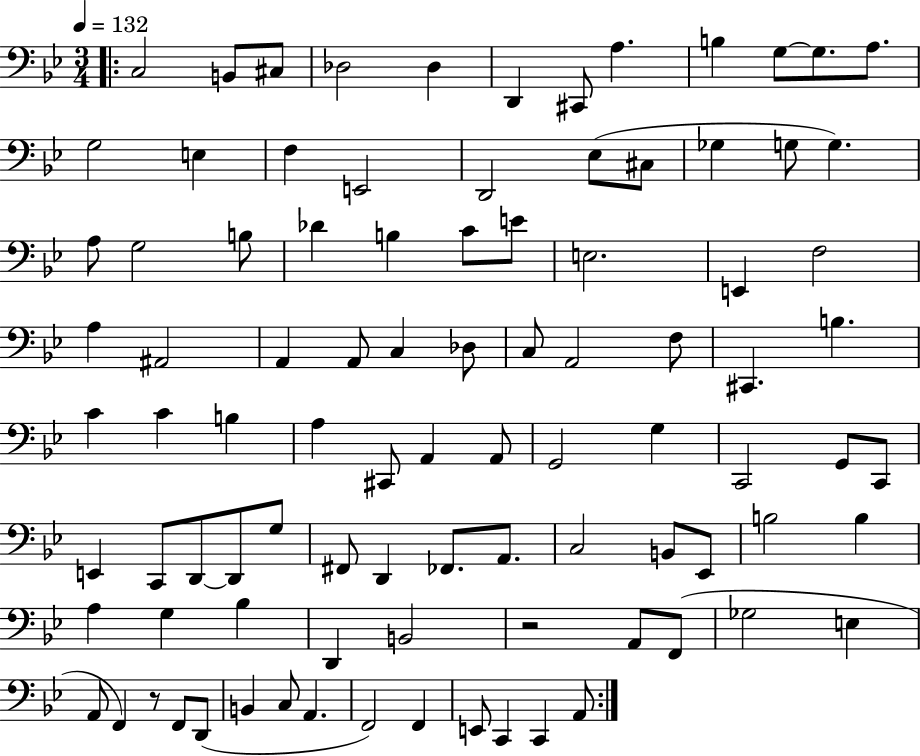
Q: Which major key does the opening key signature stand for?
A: Bb major